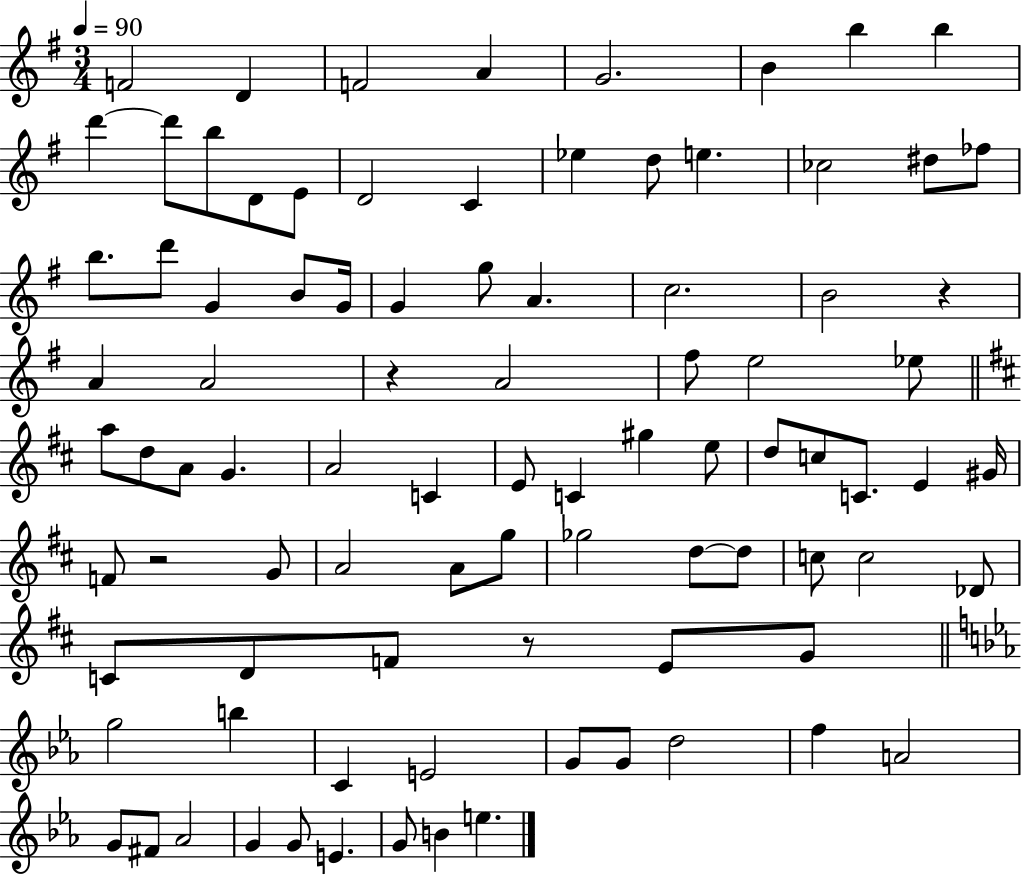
X:1
T:
M:3/4
L:1/8
Q:1/4=90
K:G
=F4 D2 | =F4 A2 | G6 | B2 b2 b2 |
d'2- d' b D E | D4 C2 | _e2 d =e3 | _c4 ^d _f |
b3/2 d' G2 B G/2 | G2 g A3 | c6 | B4 z2 |
A2 A4 | z2 A4 | f e4 _e ||
K:D
a d A G3 | A4 =C2 | E =C2 ^g2 e | d =c =C3/2 E2 ^G/2 |
=F z4 G | A4 A g | _g4 d- d | =c =c4 _D |
=C D =F z E G ||
K:Eb
g4 =b2 | C2 =E4 | G G d4 | f2 =A4 |
G ^F A4 | G2 G =E3 | G =B2 =e3 |]